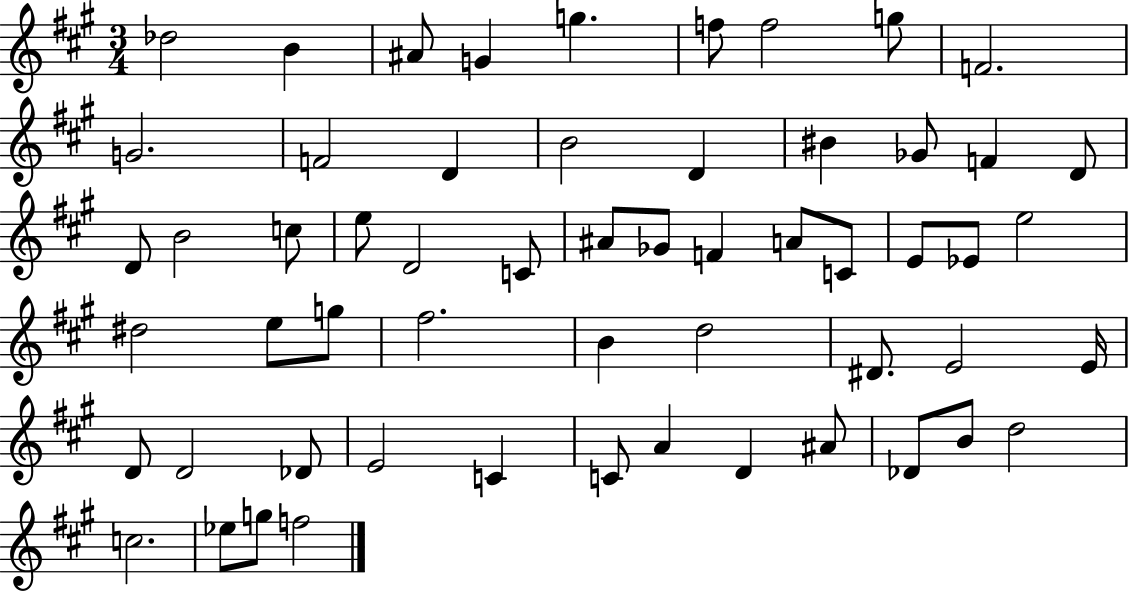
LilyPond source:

{
  \clef treble
  \numericTimeSignature
  \time 3/4
  \key a \major
  des''2 b'4 | ais'8 g'4 g''4. | f''8 f''2 g''8 | f'2. | \break g'2. | f'2 d'4 | b'2 d'4 | bis'4 ges'8 f'4 d'8 | \break d'8 b'2 c''8 | e''8 d'2 c'8 | ais'8 ges'8 f'4 a'8 c'8 | e'8 ees'8 e''2 | \break dis''2 e''8 g''8 | fis''2. | b'4 d''2 | dis'8. e'2 e'16 | \break d'8 d'2 des'8 | e'2 c'4 | c'8 a'4 d'4 ais'8 | des'8 b'8 d''2 | \break c''2. | ees''8 g''8 f''2 | \bar "|."
}